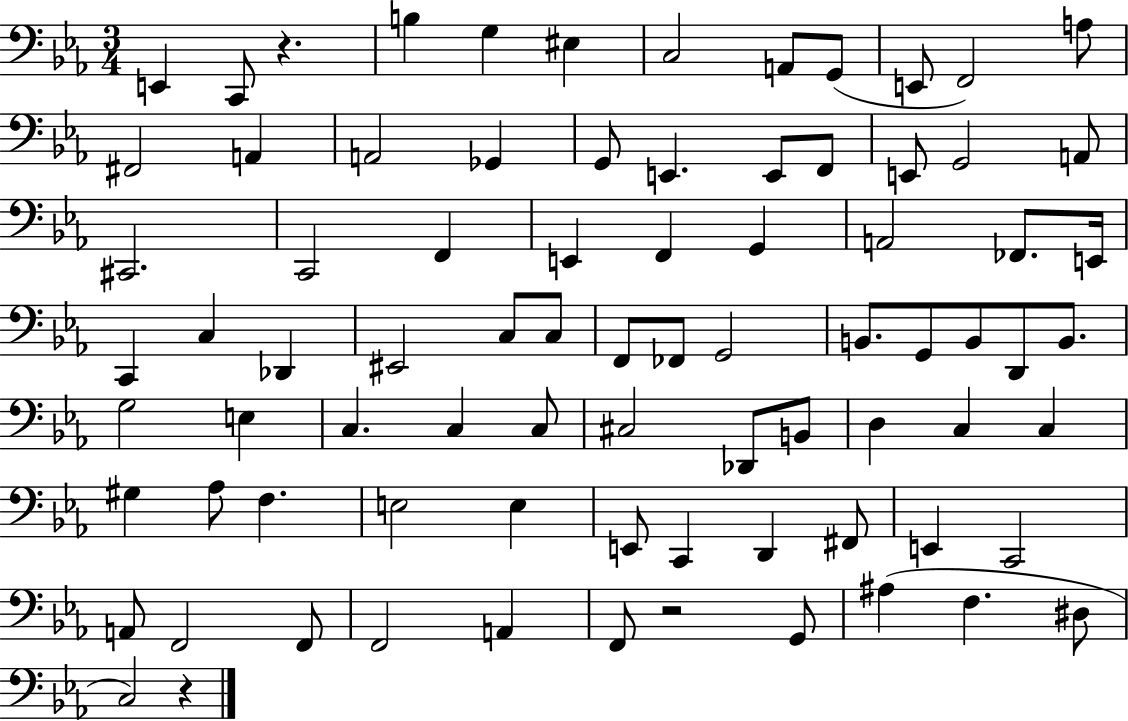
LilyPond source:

{
  \clef bass
  \numericTimeSignature
  \time 3/4
  \key ees \major
  e,4 c,8 r4. | b4 g4 eis4 | c2 a,8 g,8( | e,8 f,2) a8 | \break fis,2 a,4 | a,2 ges,4 | g,8 e,4. e,8 f,8 | e,8 g,2 a,8 | \break cis,2. | c,2 f,4 | e,4 f,4 g,4 | a,2 fes,8. e,16 | \break c,4 c4 des,4 | eis,2 c8 c8 | f,8 fes,8 g,2 | b,8. g,8 b,8 d,8 b,8. | \break g2 e4 | c4. c4 c8 | cis2 des,8 b,8 | d4 c4 c4 | \break gis4 aes8 f4. | e2 e4 | e,8 c,4 d,4 fis,8 | e,4 c,2 | \break a,8 f,2 f,8 | f,2 a,4 | f,8 r2 g,8 | ais4( f4. dis8 | \break c2) r4 | \bar "|."
}